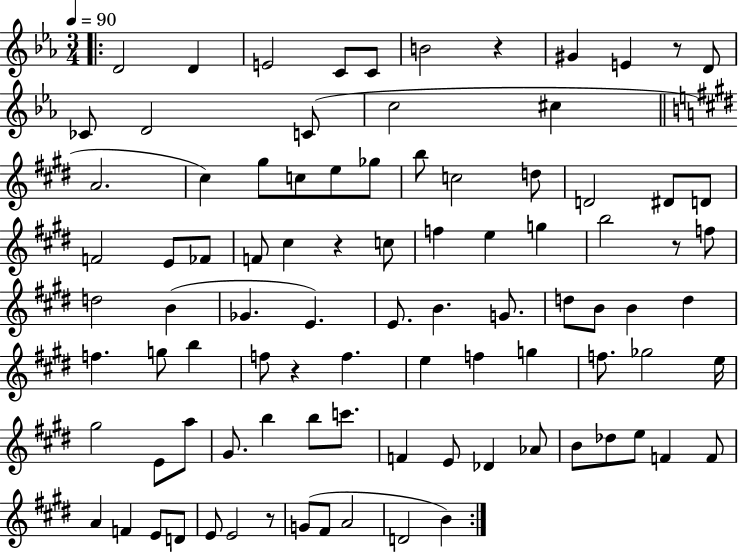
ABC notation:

X:1
T:
M:3/4
L:1/8
Q:1/4=90
K:Eb
|: D4 D2 | =E4 C C | =B4 z2 | ^G2 =E2 z D |
_C D4 (=C | c4 ^c2 ||
K:E
A6 | c2) g =c e _g | b =c4 =d | =D4 ^D =D |
=F4 E _F | =F c2 z2 =c | =f2 e2 =g2 | b4 z =f |
=d4 (B2 | _G3 E3) | E3/2 B3 =G3/2 | =d B B2 =d2 |
=f3 =g b2 | =f z2 =f3 | e2 =f2 =g2 | =f3/2 _g4 e/2 |
g4 E a | G3/2 b2 b =c'3/2 | =F2 E _D2 _A | B _d e =F2 =F |
A2 =F2 E =D | E E4 z | (=G F A4 | =D4 B2) :|